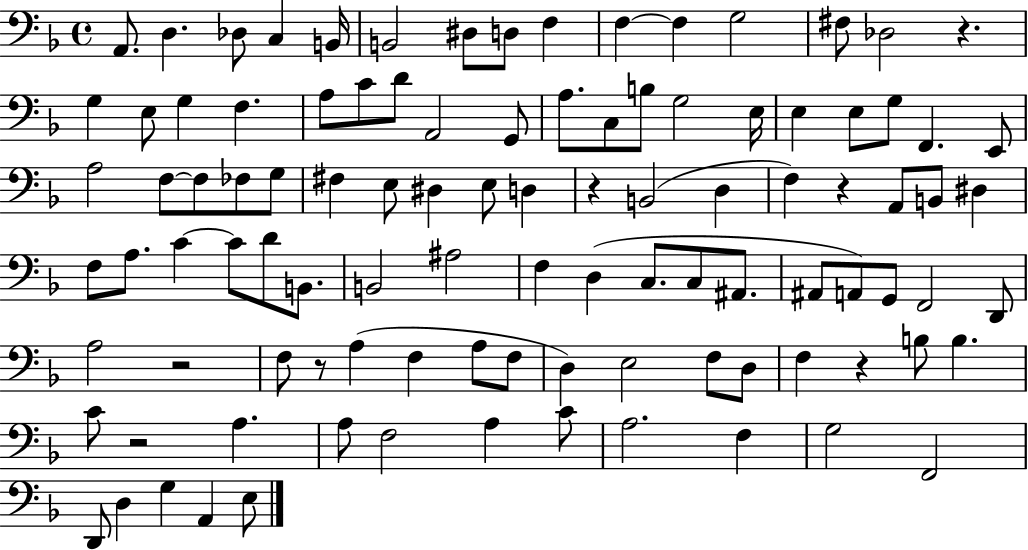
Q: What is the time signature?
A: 4/4